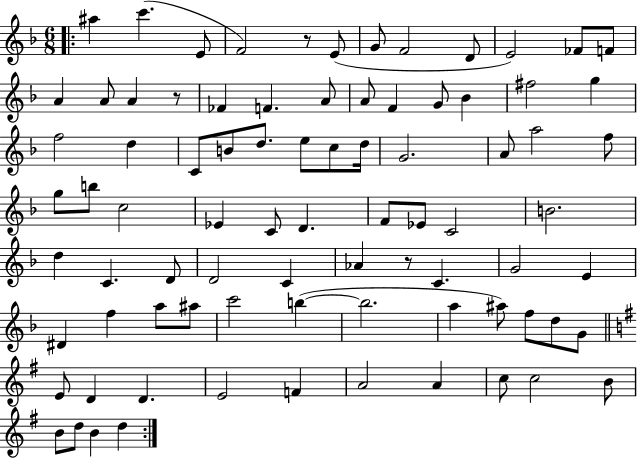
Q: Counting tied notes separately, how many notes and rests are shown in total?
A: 83